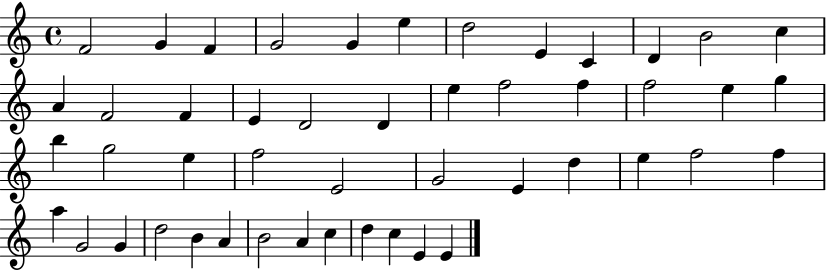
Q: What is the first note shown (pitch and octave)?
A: F4